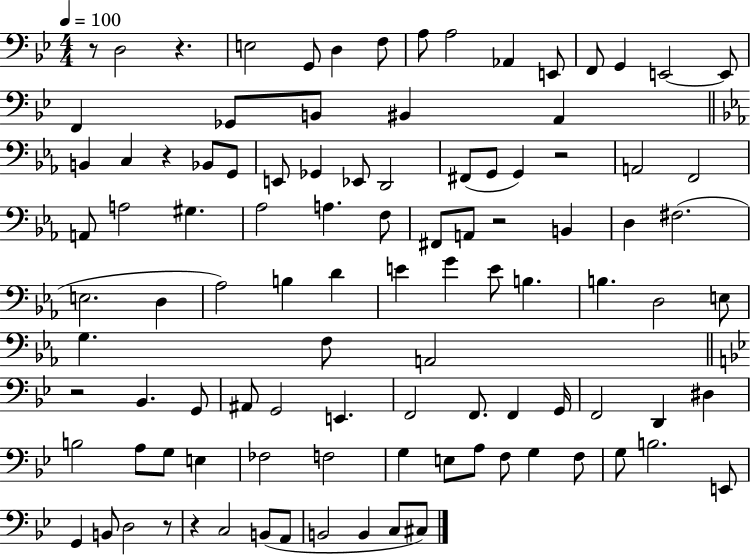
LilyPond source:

{
  \clef bass
  \numericTimeSignature
  \time 4/4
  \key bes \major
  \tempo 4 = 100
  r8 d2 r4. | e2 g,8 d4 f8 | a8 a2 aes,4 e,8 | f,8 g,4 e,2~ e,8 | \break f,4 ges,8 b,8 bis,4 a,4 | \bar "||" \break \key ees \major b,4 c4 r4 bes,8 g,8 | e,8 ges,4 ees,8 d,2 | fis,8( g,8 g,4) r2 | a,2 f,2 | \break a,8 a2 gis4. | aes2 a4. f8 | fis,8 a,8 r2 b,4 | d4 fis2.( | \break e2. d4 | aes2) b4 d'4 | e'4 g'4 e'8 b4. | b4. d2 e8 | \break g4. f8 a,2 | \bar "||" \break \key g \minor r2 bes,4. g,8 | ais,8 g,2 e,4. | f,2 f,8. f,4 g,16 | f,2 d,4 dis4 | \break b2 a8 g8 e4 | fes2 f2 | g4 e8 a8 f8 g4 f8 | g8 b2. e,8 | \break g,4 b,8 d2 r8 | r4 c2 b,8( a,8 | b,2 b,4 c8 cis8) | \bar "|."
}